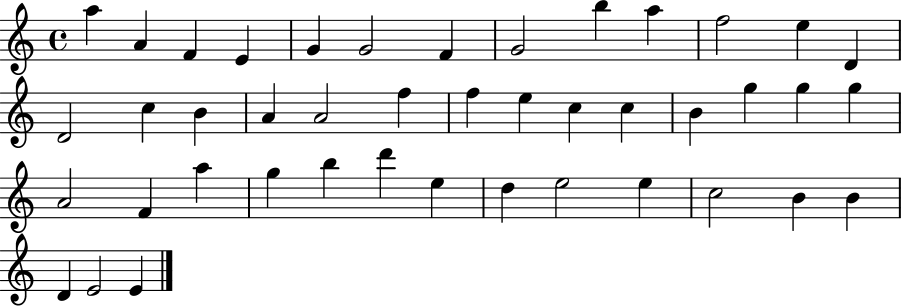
X:1
T:
M:C
L:1/8
K:C
a2 A2 F2 E2 | G2 G4 F2 | G4 b2 a2 | f4 e2 D2 |
D4 c2 B2 | A2 A4 f2 | f2 e2 c2 c2 | B2 g2 g2 g2 |
A4 F2 a2 | g2 b2 d'2 e2 | d2 e4 e2 | c4 B2 B2 |
D2 E4 E2 |]